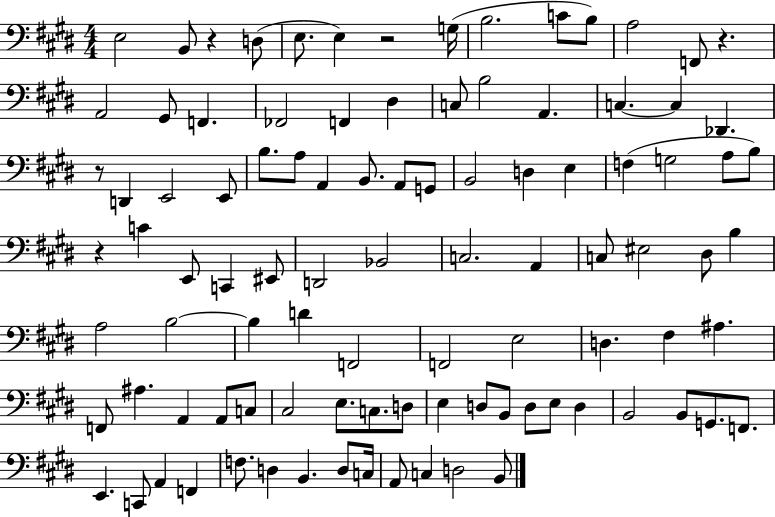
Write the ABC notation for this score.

X:1
T:
M:4/4
L:1/8
K:E clef=bass
E,4 B,, z2 (=D, | E,3/2 E,2) z4 (=G,/2 | B,6 =C B,) | A,4 =F,, z3 |
A,,4 G,, =F,,3 | _F,,4 =F,,2 D,2 | =C, B,4 A,,3 | =C,3- =C,2 _D,,3 |
z =D,,2 E,,4 E,, | B,3/2 A, A,,2 B,,3/2 A,, =G,, | B,,4 =D,2 E,2 | (=F,2 =G,4 A, B,) |
z2 =C2 E,, =C,,2 ^E,, | =D,,4 _B,,4 | =C,6 A,,2 | =C, ^E,4 D, B,2 |
A,4 B,4- | B,2 =D2 =F,,4 | =F,,4 E,4 | =D,3 F,2 ^A,3 |
=F,, ^A,3 =A,,2 =A,, =C, | C,4 E,3/2 =C,3/2 =D, | E,2 =D, B,, =D, E, =D,2 | B,,4 B,, =G,,3/2 =F,,3/2 |
E,,3 =C,, A,,2 =F,,2 | =F,3/2 =D,2 B,,3 =D, =C,/2 | A,, =C,2 =D,4 B,, |]